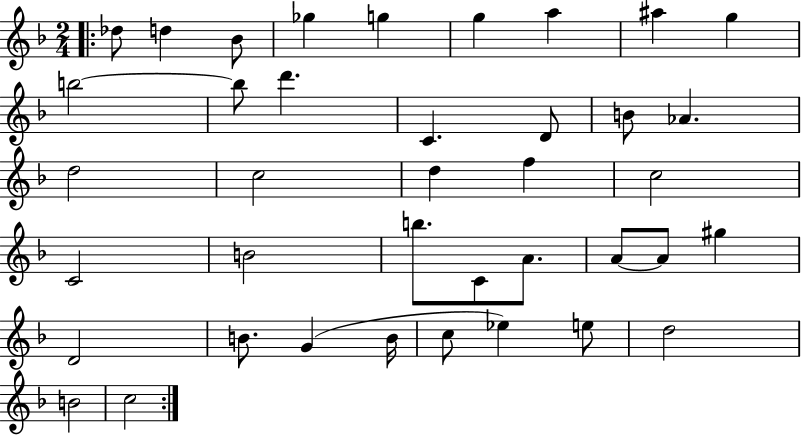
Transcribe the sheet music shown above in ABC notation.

X:1
T:
M:2/4
L:1/8
K:F
|: _d =d2 B | _g2 =g2 | g2 a2 | ^a2 g2 |
=b4- | =b d'3 | C3 D | =B _A3 |
d4 | c4 | d2 f2 | c4 |
C4 | =B4 | =b3/2 C A3/2 | A- A ^g2 |
D4 | =B3/2 (G2 =B/2 | c _e2) =e | d4 |
=B4 | c4 :|